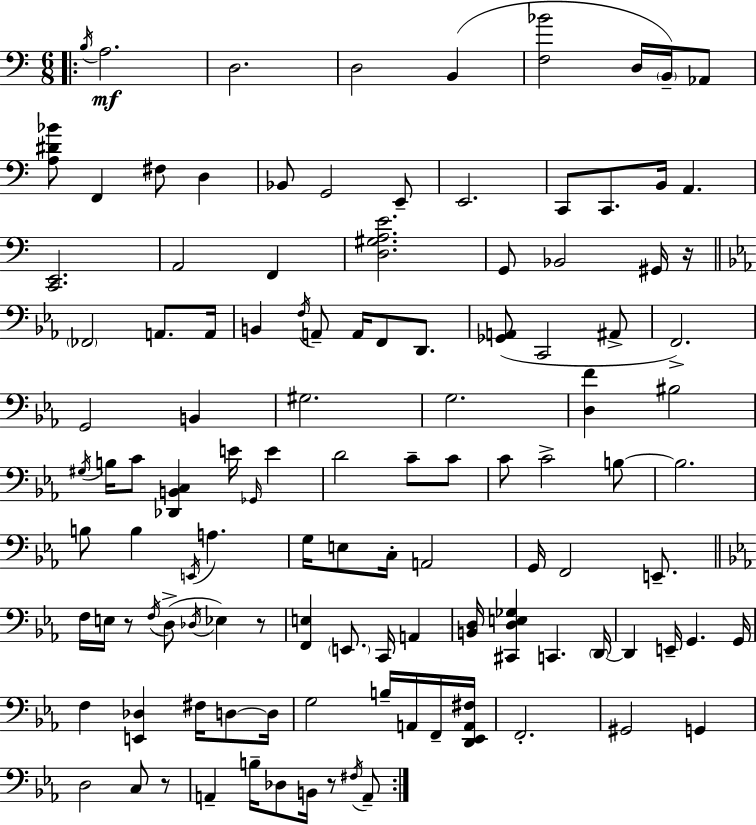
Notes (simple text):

{B3/s} A3/h. D3/h. D3/h B2/q [F3,Bb4]/h D3/s B2/s Ab2/e [A3,D#4,Bb4]/e F2/q F#3/e D3/q Bb2/e G2/h E2/e E2/h. C2/e C2/e. B2/s A2/q. [C2,E2]/h. A2/h F2/q [D3,G#3,A3,E4]/h. G2/e Bb2/h G#2/s R/s Fb2/h A2/e. A2/s B2/q {F3/s} A2/e A2/s F2/e D2/e. [Gb2,A2]/e C2/h A#2/e F2/h. G2/h B2/q G#3/h. G3/h. [D3,F4]/q B#3/h {G#3/s} B3/s C4/e [Db2,B2,C3]/q E4/s {Gb2/s} E4/q D4/h C4/e C4/e C4/e C4/h B3/e B3/h. B3/e B3/q {E2/s} A3/q. G3/s E3/e C3/s A2/h G2/s F2/h E2/e. F3/s E3/s R/e {F3/s} D3/e {Db3/s} Eb3/q R/e [F2,E3]/q E2/e. C2/s A2/q [B2,D3]/s [C#2,D3,E3,Gb3]/q C2/q. D2/s D2/q E2/s G2/q. G2/s F3/q [E2,Db3]/q F#3/s D3/e D3/s G3/h B3/s A2/s F2/s [D2,Eb2,A2,F#3]/s F2/h. G#2/h G2/q D3/h C3/e R/e A2/q B3/s Db3/e B2/s R/e {F#3/s} A2/e